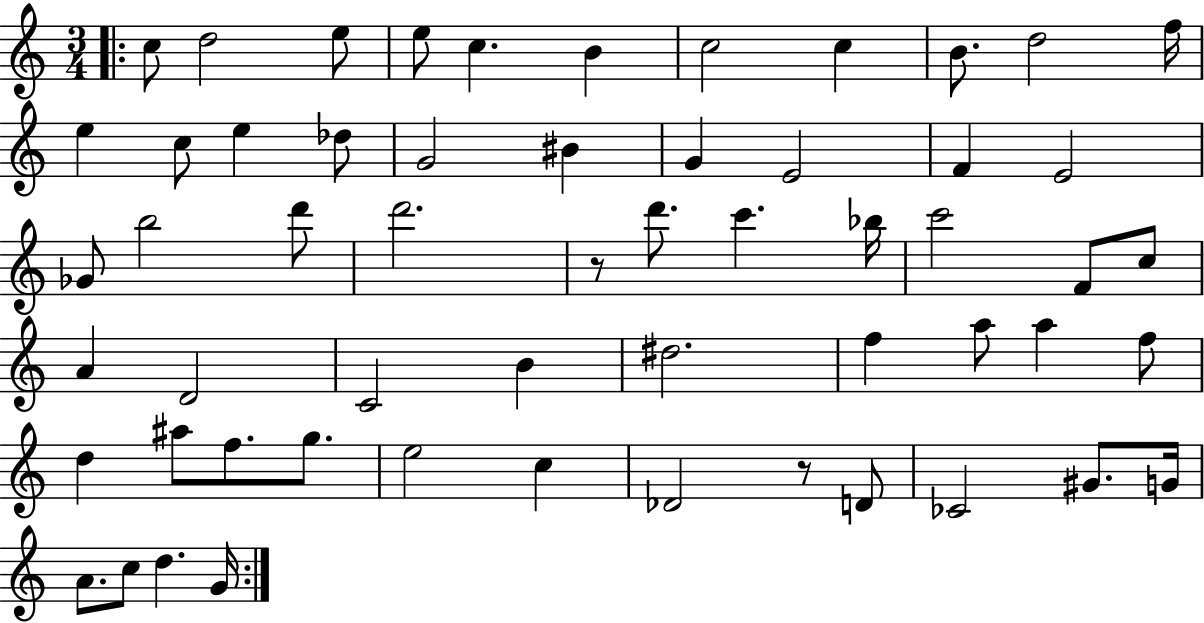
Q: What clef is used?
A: treble